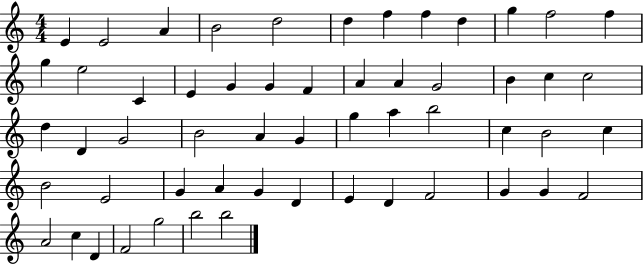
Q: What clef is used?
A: treble